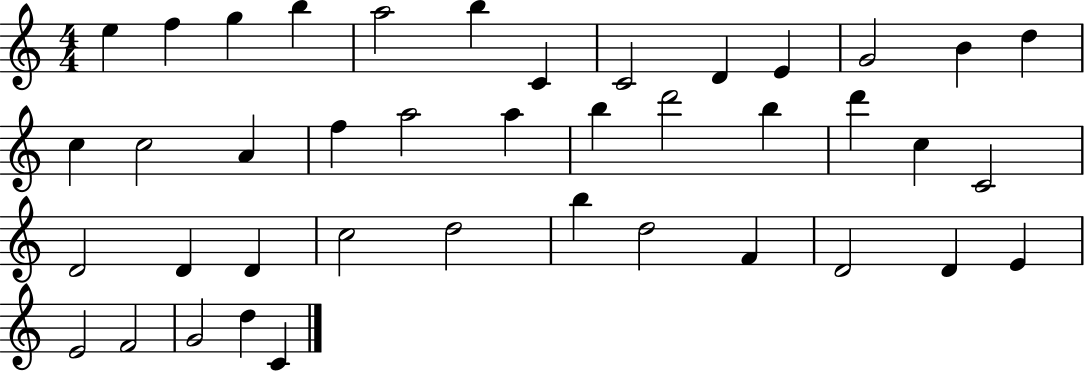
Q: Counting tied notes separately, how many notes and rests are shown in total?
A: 41